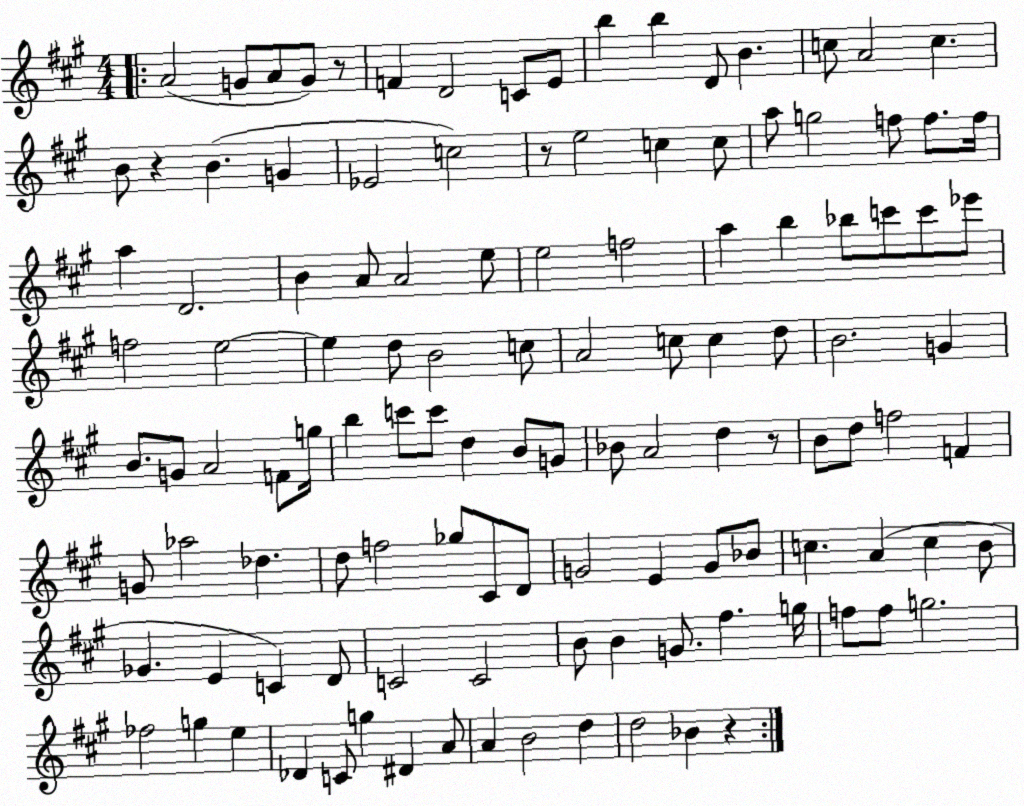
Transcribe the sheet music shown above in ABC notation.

X:1
T:
M:4/4
L:1/8
K:A
|: (A4 =G A =G) z | =F2 D4 =C E | b2 b2 D B3 | =c A4 =c3 |
B z2 (B3 =G2 | _E4 =c4) | z e4 =c2 =c | a =g4 =f =f3/2 =f/2 |
a2 D6 | B2 A A4 e | e4 =f4 | a2 b2 _b =c' =c' _e' |
=f4 e4- | e2 d B4 =c | A4 =c =c2 d | B6 =G2 |
B3/2 =G A4 =F =g/2 | b2 =c' =c' d2 B =G | _B A4 d2 z | B d =f4 =F2 |
=G _a4 _d3 | d =f4 _g C D | =G4 E2 =G _B | =c3 (A2 =c2 B |
_G3 E2 =C2) D | =C4 =C4 | B B2 =G3/2 f3 =g/2 | =f =f =g6 |
_f4 =g2 e2 | _D2 =C =g2 ^D2 A | A2 B4 d2 | d4 _B2 z2 :|